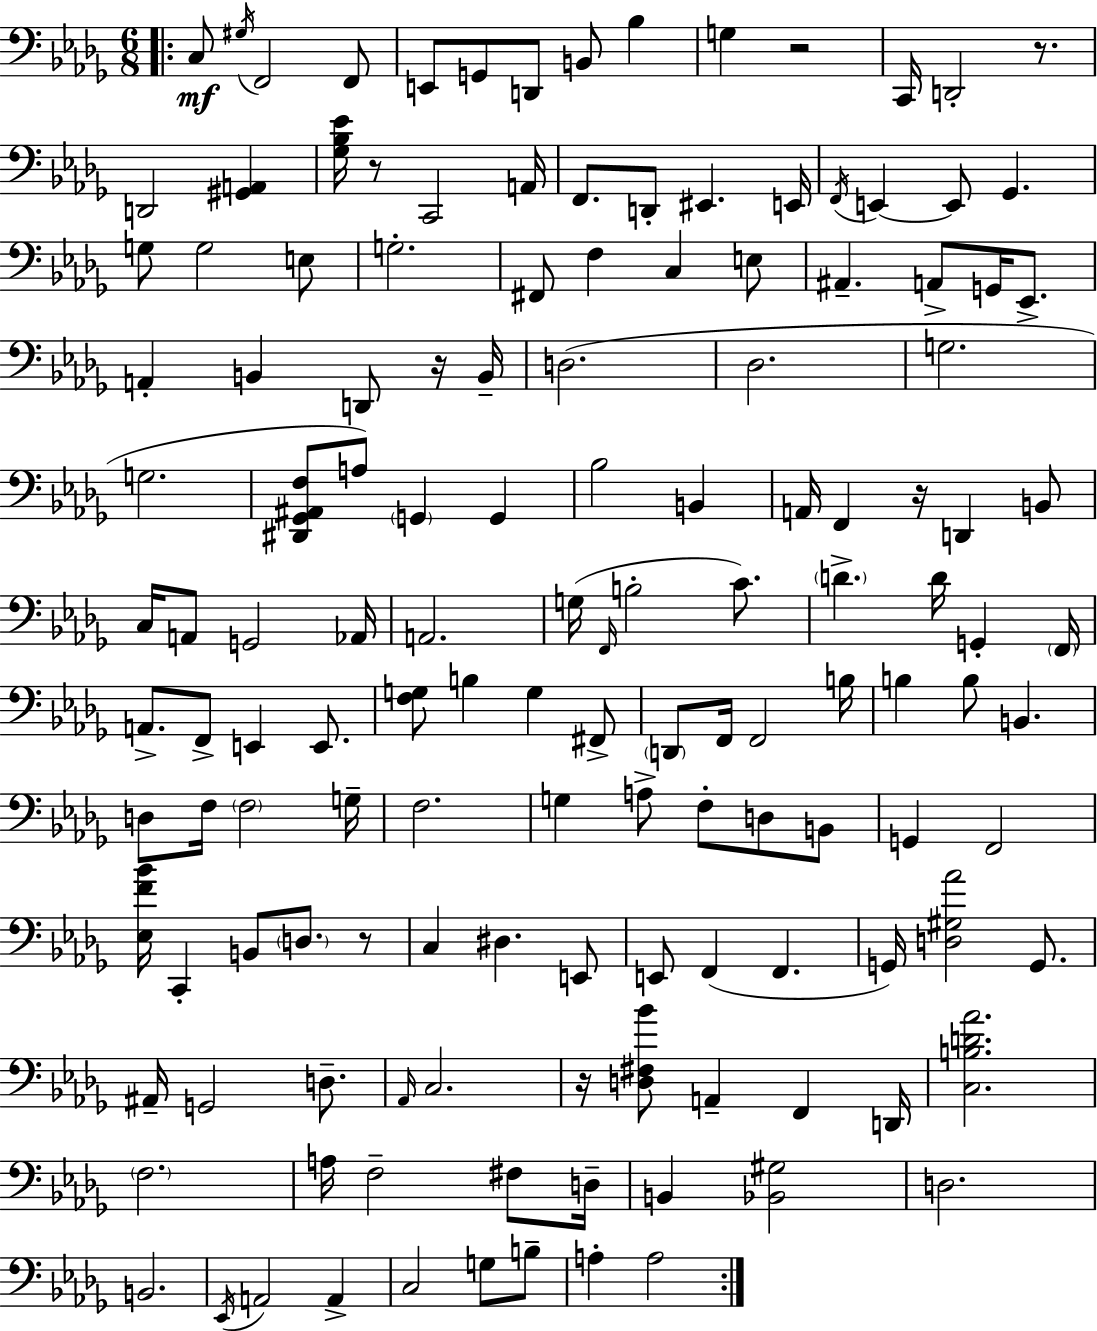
{
  \clef bass
  \numericTimeSignature
  \time 6/8
  \key bes \minor
  \repeat volta 2 { \bar ".|:" c8\mf \acciaccatura { gis16 } f,2 f,8 | e,8 g,8 d,8 b,8 bes4 | g4 r2 | c,16 d,2-. r8. | \break d,2 <gis, a,>4 | <ges bes ees'>16 r8 c,2 a,16 | f,8. d,8-. eis,4. e,16 | \acciaccatura { f,16 } e,4~ e,8 ges,4. | \break g8 g2 e8 | g2.-. | fis,8 f4 c4 e8 | ais,4.-- a,8-> g,16 ees,8.-> | \break a,4-. b,4 d,8 r16 b,16-- | d2.( | des2. | g2. | \break g2. | <dis, ges, ais, f>8 a8) \parenthesize g,4 g,4 | bes2 b,4 | a,16 f,4 r16 d,4 b,8 | \break c16 a,8 g,2 aes,16 | a,2. | g16( \grace { f,16 } b2-. c'8.) | \parenthesize d'4.-> d'16 g,4-. \parenthesize f,16 | \break a,8.-> f,8-> e,4 e,8. | <f g>8 b4 g4 fis,8-> | \parenthesize d,8 f,16 f,2 b16 | b4 b8 b,4. | \break d8 f16 \parenthesize f2 g16-- | f2. | g4 a8-> f8-. d8 b,8 | g,4 f,2 | \break <ees f' bes'>16 c,4-. b,8 \parenthesize d8. r8 | c4 dis4. e,8 | e,8 f,4( f,4. | g,16) <d gis aes'>2 g,8. | \break ais,16-- g,2 d8.-- | \grace { aes,16 } c2. | r16 <d fis bes'>8 a,4-- f,4 d,16 | <c b d' aes'>2. | \break \parenthesize f2. | a16 f2-- fis8 d16-- | b,4 <bes, gis>2 | d2. | \break b,2. | \acciaccatura { ees,16 } a,2 a,4-> | c2 g8 b8-- | a4-. a2 | \break }
}